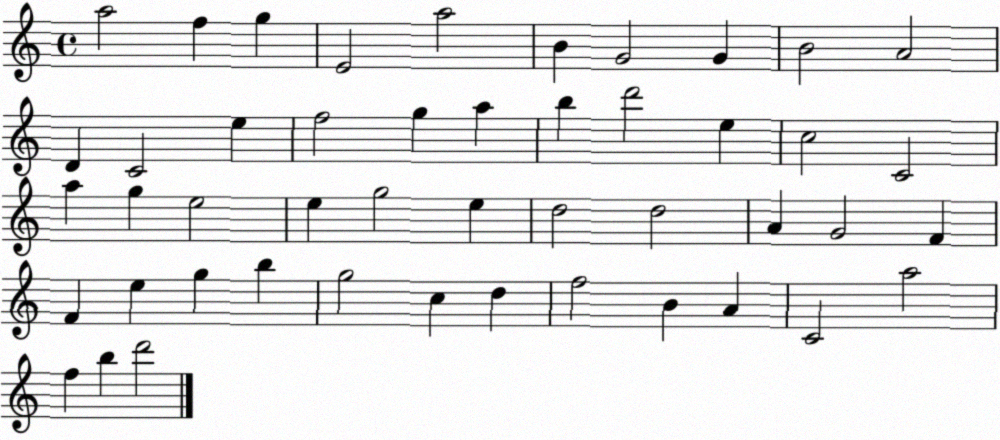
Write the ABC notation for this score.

X:1
T:
M:C
L:1/8
K:C
a4 f2 g2 | E4 a4 | B2 G4 G2 | B4 A4 |
D2 C4 e2 | f4 g2 a2 | b2 d'4 e2 | c4 C4 |
a2 g2 e4 | e2 g4 e2 | d4 d4 | A2 G4 F2 |
F2 e2 g2 b2 | g4 c2 d2 | f4 B2 A2 | C4 a4 |
f2 b2 d'4 |]